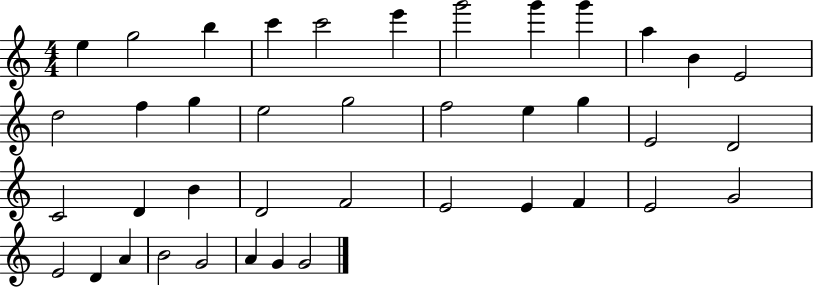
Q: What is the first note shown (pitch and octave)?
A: E5